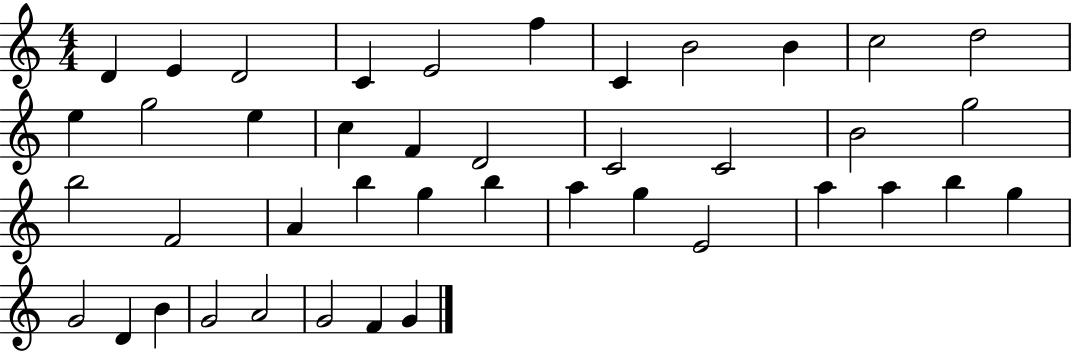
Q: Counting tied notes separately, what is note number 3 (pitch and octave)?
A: D4